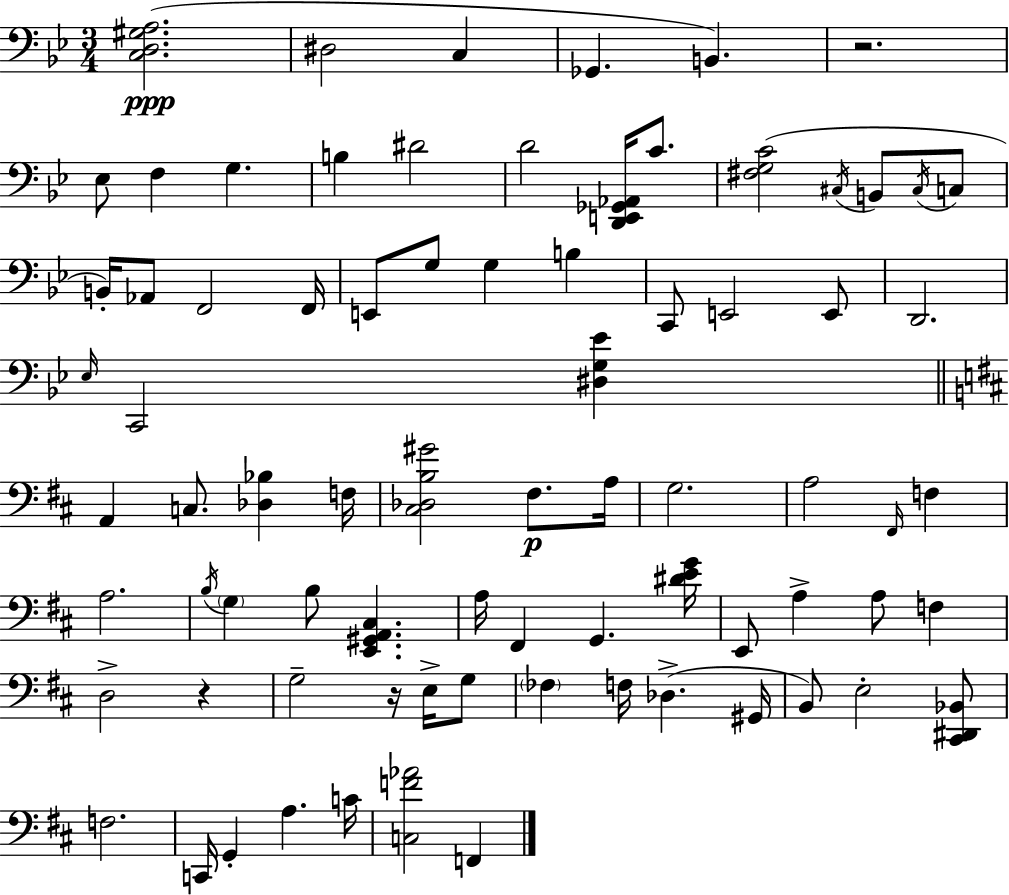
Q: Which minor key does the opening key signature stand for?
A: G minor